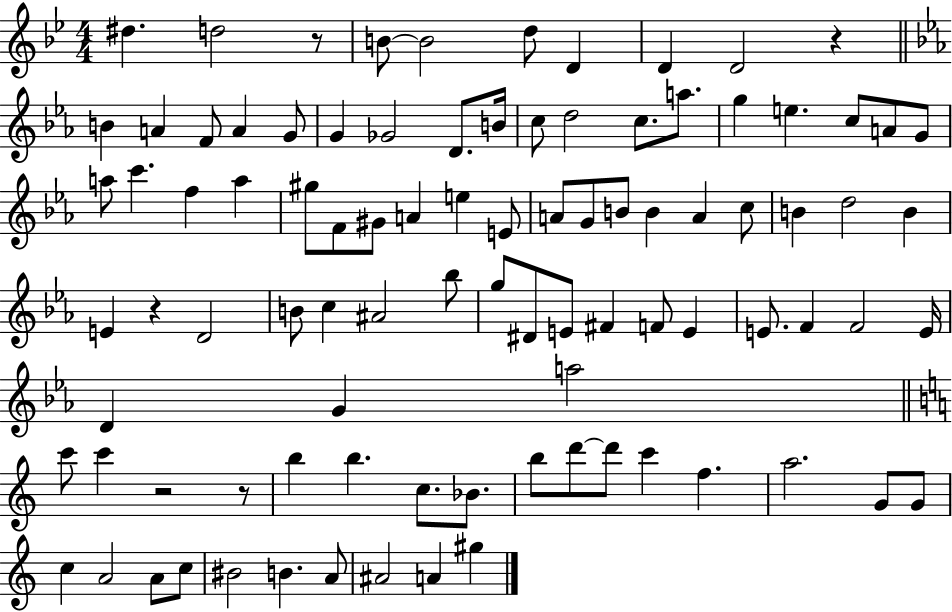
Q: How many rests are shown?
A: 5